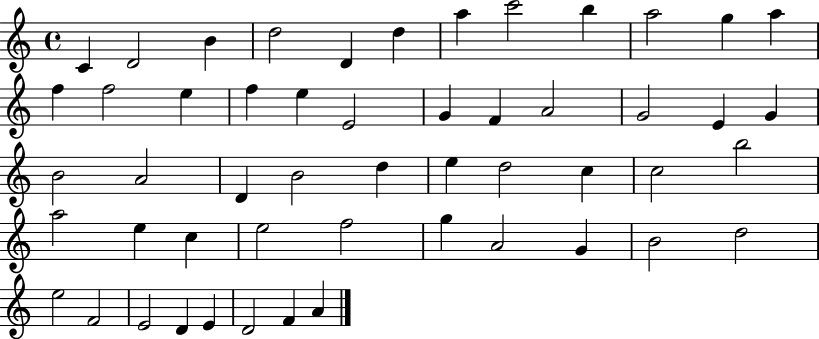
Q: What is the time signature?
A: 4/4